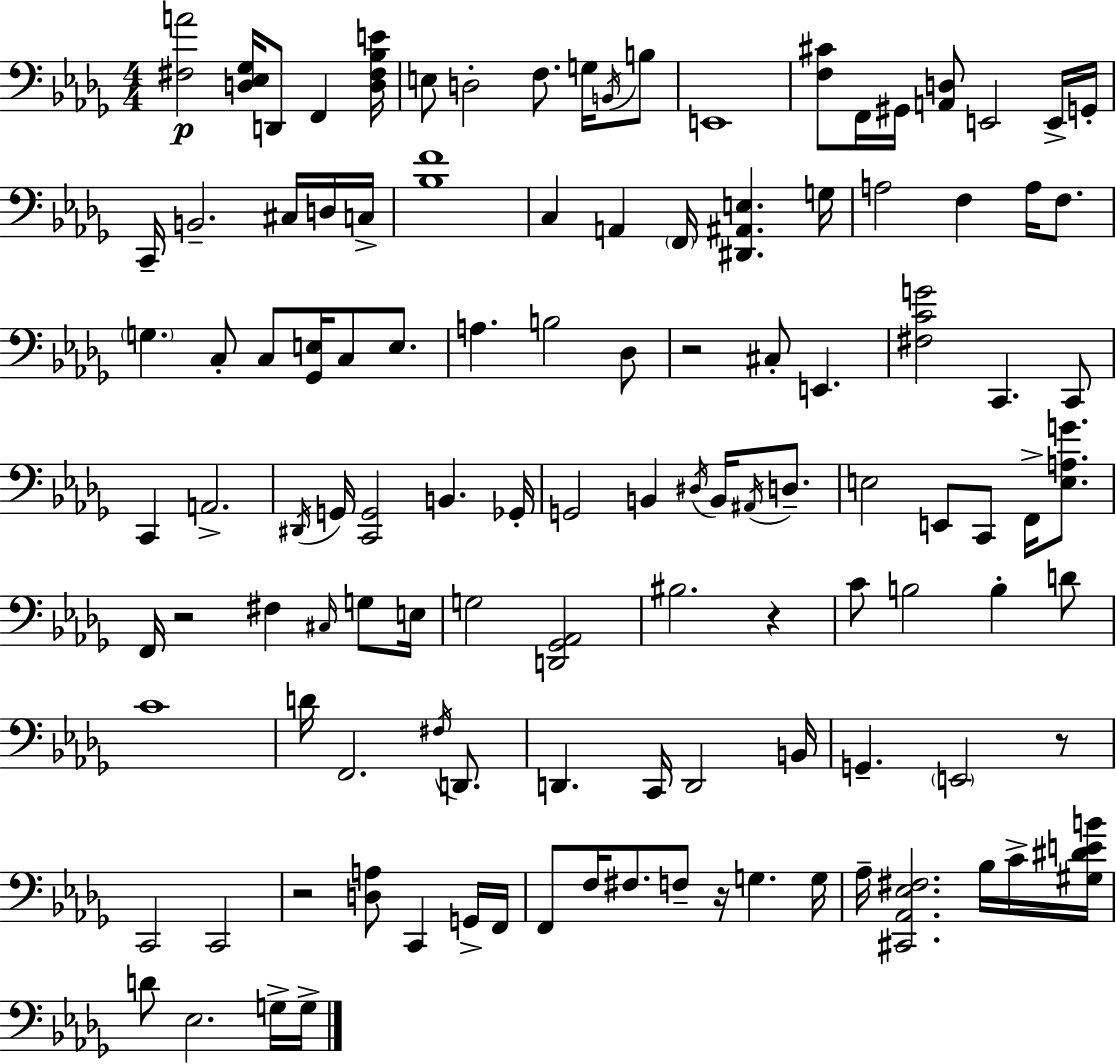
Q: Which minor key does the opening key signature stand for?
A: Bb minor